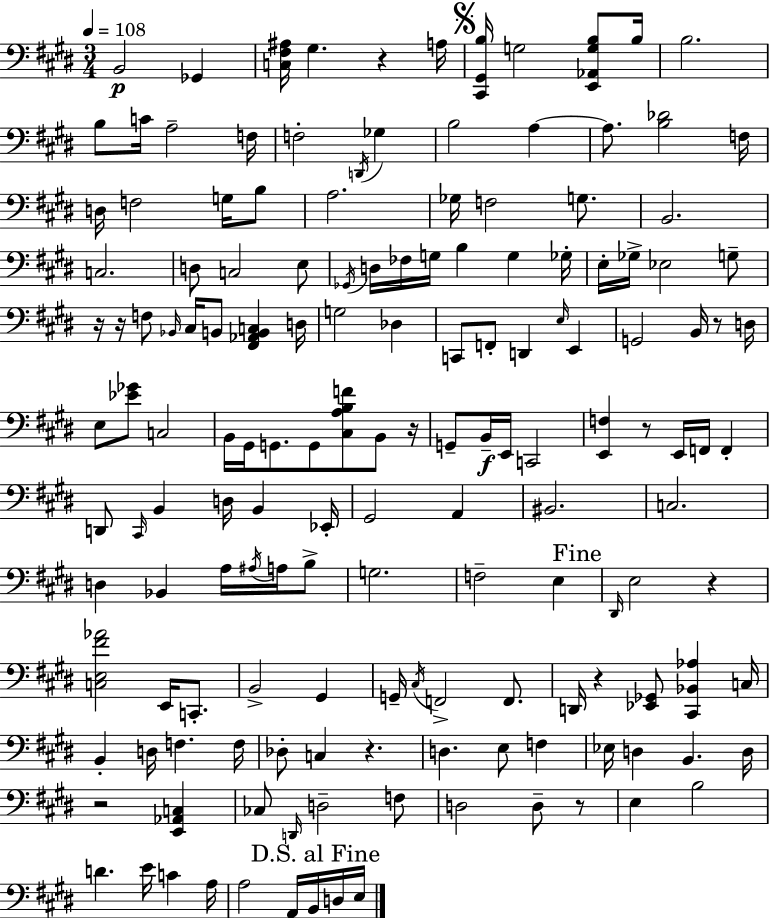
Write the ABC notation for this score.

X:1
T:
M:3/4
L:1/8
Q:1/4=108
K:E clef=bass
!p!B,,4 _G,,2 | [=C,F,^A,]/2 G,3 z2 =A,/2 !segno!| [C,,G,,B,]/2 =G,4 [E,,_A,,=G,B,] B,/2 | B,6 |
B, =C/2 !tenuto!A,4 =F,/2 | .=F,4 {/=D,,/2} _G,2 | B,4 A,2- | A,3/2 [B,_D]4 =F,/2 |
=D,/2 =F,4 =G,/2 B, | A,6 | _G,/2 =F,4 =G,3/2 | B,,6 |
=C,6 | =D, =C,4 E, | {/_G,,/2} =D,/2 _F,/2 =G,/2 B,2 =G,2 ._G,/2 | .E,/2 !accent!_G,/2 _E,4 !tenuto!=G, |
z/2 z/2 =F, {_B,,/2} C,/2 =B,, [^F,,_A,,=B,,=C,]2 =D,/2 | =G,4 _D,2 | =C,, .=F,, =D,,2 {E,/2} E,,2 | =G,,4 B,,/2 z =D,/2 |
E, [_E_G] =C,4 | B,,/2 G,,/2 =G,,3/2 =G,, [C,A,B,=F] B,, z/2 | !tenuto!=G,, !f!!tenuto!B,,/2 E,,/2 =C,,4 | [E,,=F,]2 z E,,/2 =F,,/2 .=F,,2 |
=D,, {C,,/2} B,,2 =D,/2 B,,2 ._E,,/2 | G,,4 A,,2 | ^B,,6 | =C,6 |
=D,2 _B,,2 A,/2 {/^A,/2} =A,/2 !accent!=B, | =G,6 | !tenuto!=F,4 E,2 "^Fine"| {D,,/2} E,4 z2 |
[=C,E,F_A]4 E,,/2 .=C,,3/2 | !accent!B,,4 G,,2 | !tenuto!=G,,/2 {/C,/2} !accent!=F,,4 =F,,3/2 | =D,,/2 z2 [_E,,_G,,] [C,,_B,,_A,]2 =C,/2 |
.B,,2 =D,/2 =F,3 =F,/2 | ._D, =C,2 z3 | =D,3 E, =F,2 | _E,/2 =D,2 B,,3 =D,/2 |
z4 [E,,_A,,=C,]2 | _C, {=D,,/2} !tenuto!=D,4 =F, | =D,4 !tenuto!=D, z | E,2 B,4 |
=D3 E/2 =C2 A,/2 | A,4 A,,/2 B,,/2 =D,/2 E,/2 "^D.S. al Fine"|]